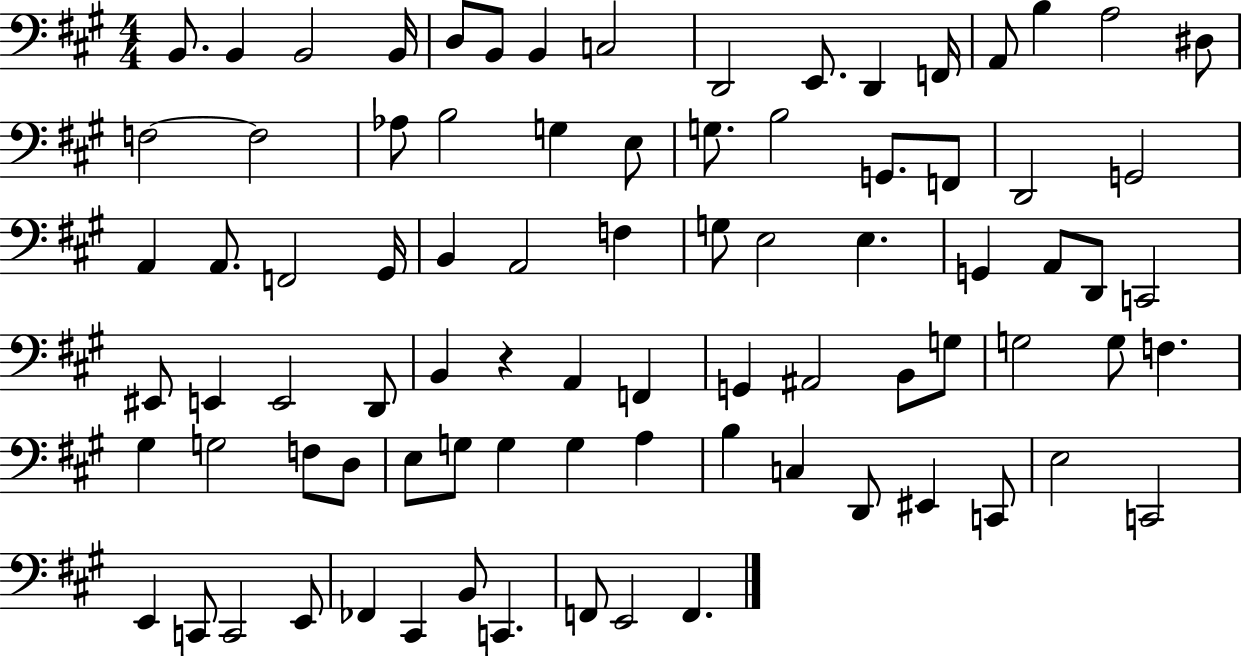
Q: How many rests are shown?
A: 1